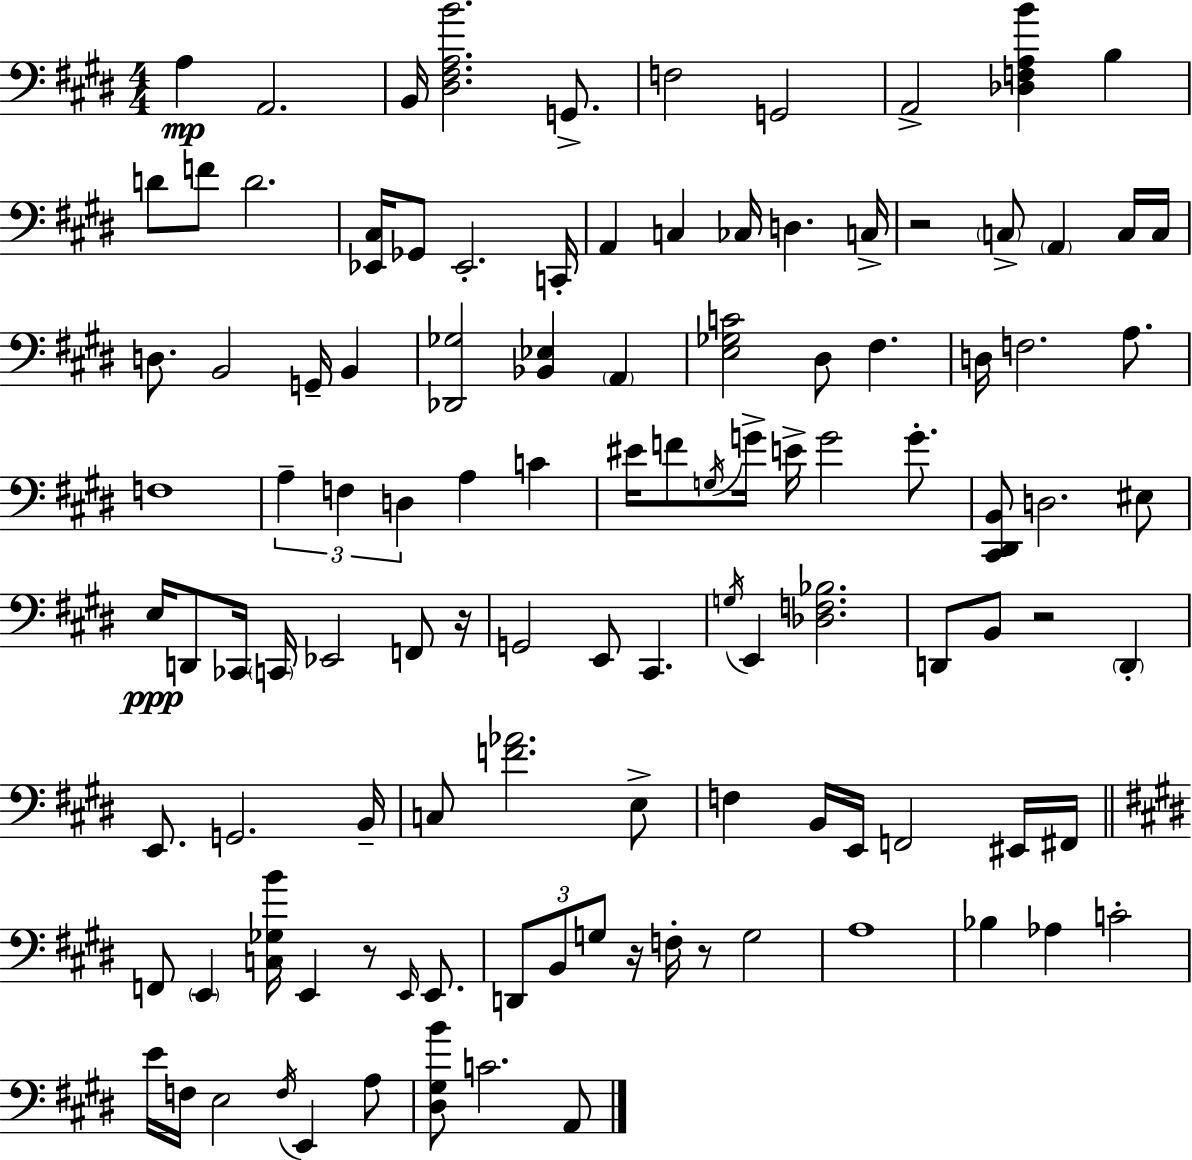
X:1
T:
M:4/4
L:1/8
K:E clef=bass
!mp!A,2 A,,6 | B,,/2 [D,F,A,B]6 !accent!=G,,3/2 | =F,4 =G,,4 | !accent!A,,4 [_D,=F,A,B]2 B,2 |
=D =F =D6 | [_E,,C,]/2 _G,, ._E,,6 .=C,,/2 | A,,2 =C,2 _C,/2 =D,3 !accent!=C,/2 | z4 !accent!=C, A,,2 =C,/2 =C,/2 |
=D,3/2 B,,4 !tenuto!=G,,/2 B,,2 | [_D,,_G,]4 [_B,,_E,]2 A,,2 | [E,_G,=C]4 D, F,3 | =D,/2 =F,6 A,3/2 |
=F,8 | (3!tenuto!A,2 =F,2 =D,2 A,2 =C2 | ^E/2 =F {/=G,/2} !accent!=G/2 !accent!=E/2 =G4 .=G3/2 | [C,,D,,B,,] =D,6 ^E, |
!ppp!E,/2 =D,, _C,,/2 =C,,/2 _E,,4 =F,, z/2 | =G,,4 E,, C,,3 | {/=G,/2} E,,2 [_D,=F,_B,]6 | =D,, B,, z4 .=D,,2 |
E,,3/2 =G,,6 !tenuto!B,,/2 | =C, [=F_A]6 !accent!E, | =F,2 B,,/2 E,,/2 =F,,4 ^E,,/2 ^F,,/2 ||
K:E clef=bass
=F,, E,,2 [=C,_G,B]/2 E,,2 z {E,,/2} E,,3/2 | (3=D,, B,, =G, z/2 .=F,/2 z =G,4 | A,8 | _B,2 _A,2 .=C4 |
E/2 =F,/2 E,4 {/=F,/2} E,,2 A, | [D,G,B] =C6 A,, |]